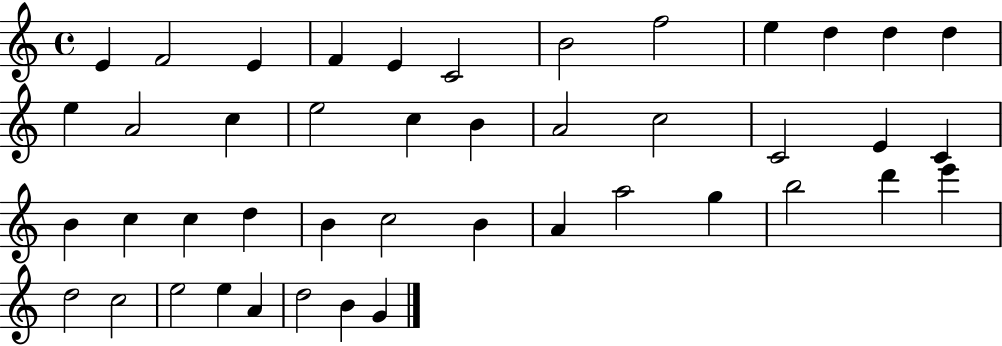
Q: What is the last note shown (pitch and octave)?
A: G4